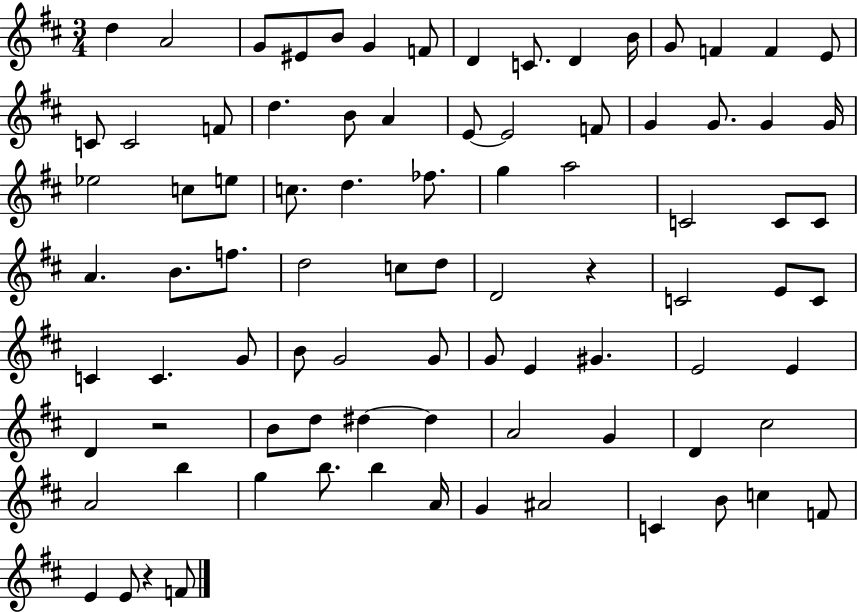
{
  \clef treble
  \numericTimeSignature
  \time 3/4
  \key d \major
  d''4 a'2 | g'8 eis'8 b'8 g'4 f'8 | d'4 c'8. d'4 b'16 | g'8 f'4 f'4 e'8 | \break c'8 c'2 f'8 | d''4. b'8 a'4 | e'8~ e'2 f'8 | g'4 g'8. g'4 g'16 | \break ees''2 c''8 e''8 | c''8. d''4. fes''8. | g''4 a''2 | c'2 c'8 c'8 | \break a'4. b'8. f''8. | d''2 c''8 d''8 | d'2 r4 | c'2 e'8 c'8 | \break c'4 c'4. g'8 | b'8 g'2 g'8 | g'8 e'4 gis'4. | e'2 e'4 | \break d'4 r2 | b'8 d''8 dis''4~ dis''4 | a'2 g'4 | d'4 cis''2 | \break a'2 b''4 | g''4 b''8. b''4 a'16 | g'4 ais'2 | c'4 b'8 c''4 f'8 | \break e'4 e'8 r4 f'8 | \bar "|."
}